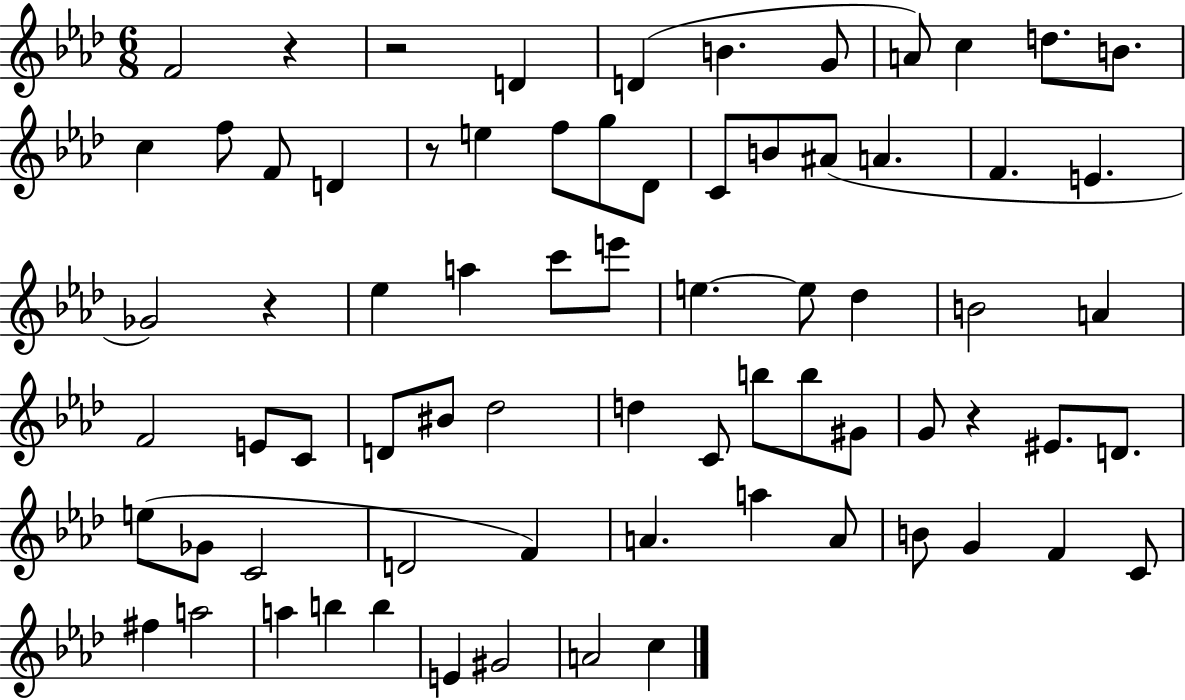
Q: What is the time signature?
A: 6/8